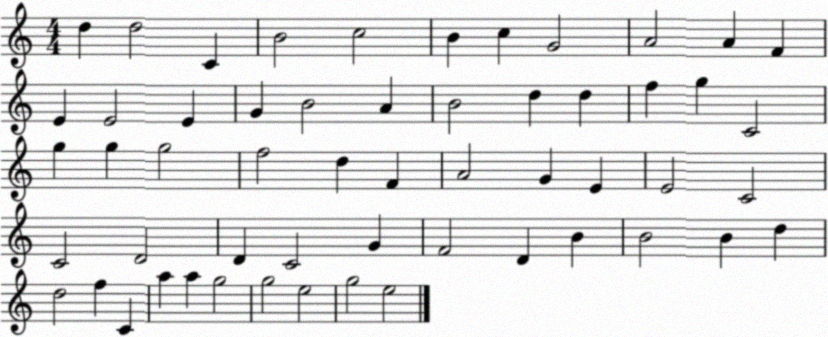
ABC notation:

X:1
T:
M:4/4
L:1/8
K:C
d2 d4 C2 | B4 c4 | B2 c2 G4 | A4 A2 F2 |
E2 E4 E2 | G2 B4 A2 | B4 d2 d2 | f2 g2 C4 |
g2 g2 g4 | f4 d2 F2 | A4 G2 E2 | E4 C4 |
C4 D4 | D2 C4 G2 | F4 D2 B2 | B4 B2 d2 |
d4 f2 C2 | a2 a2 g4 | g4 e4 | g4 e4 |]